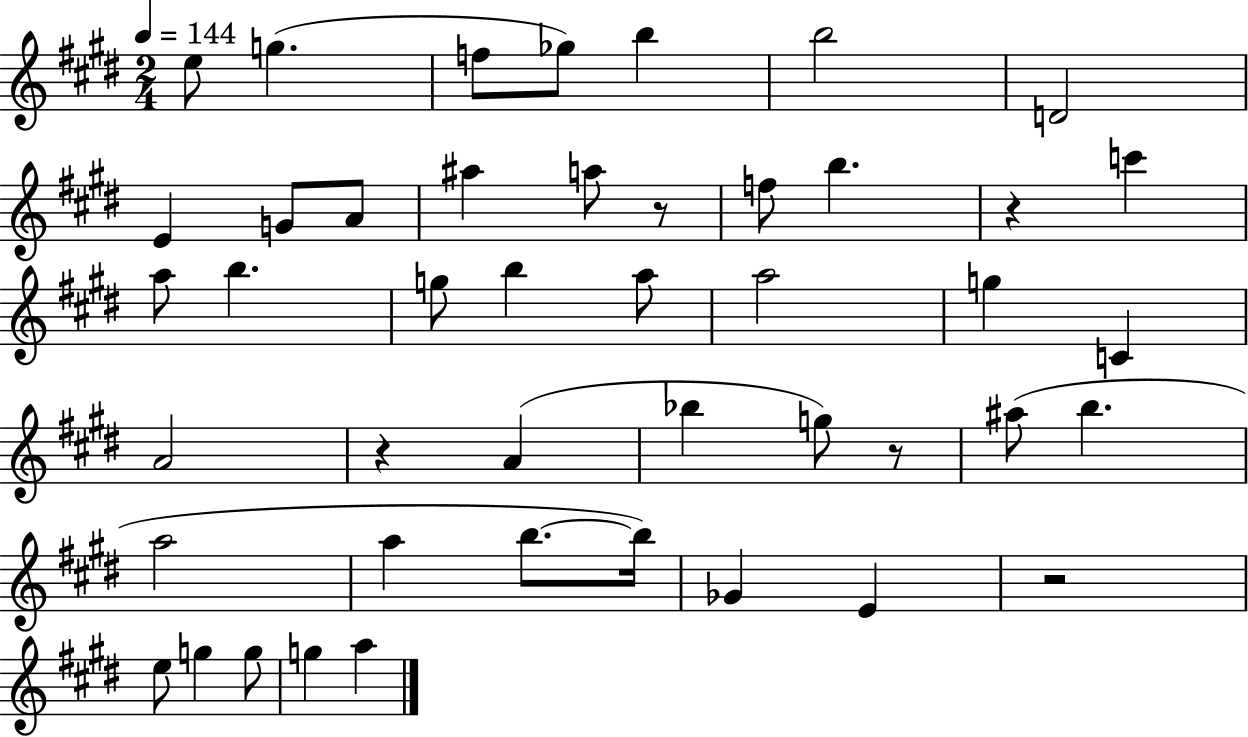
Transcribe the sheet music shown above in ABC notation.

X:1
T:
M:2/4
L:1/8
Q:1/4=144
K:E
e (=g3 | =f _g) b2 | b4 | =D4 |
E2 =G A | ^a2 =a z | =f b3 | z2 =c'2 |
a b3 | =g b2 a | a4 | =g2 =C2 |
A4 | z2 (A2 | _b2 =g) z | (^a b3 |
a4 | a2 b3/2- b/2) | _G2 E2 | z4 |
e =g2 =g | =g2 a2 |]